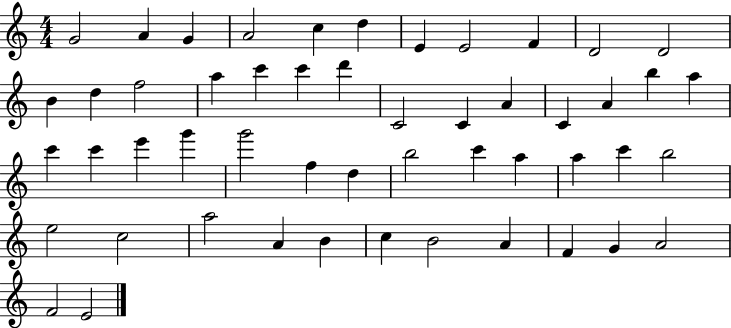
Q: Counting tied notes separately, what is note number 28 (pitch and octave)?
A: E6